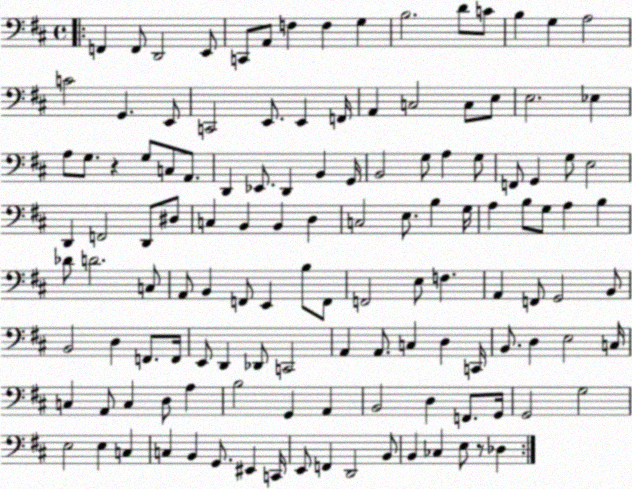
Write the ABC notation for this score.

X:1
T:
M:C
L:1/8
K:D clef=bass
|: =F,,2 =F,, D,,4 E,, | =C,, A,, =F,2 =F,2 G,2 | B,6 D =C | B,2 G,2 A,4 |
=C4 G,,3 E,, | =C,,4 E,,3/2 E,,2 =F,,/2 | A,,2 =C,4 =C, E, | E,6 _E,2 |
A, G,3/2 z2 G, =C, A,,3/2 | D,,2 _E,,3/2 D,,2 B,,2 G,,/2 | B,,4 G, A,2 G, | =F,, G,,2 G, E,4 |
D,,2 =F,,4 D,, ^D, | =C,2 B,,2 B,,2 D,2 | =C,4 E,3/2 B,2 G,/2 | A,2 B, G, A,2 B,2 |
_D =D6 =C, | A,, B,,2 =F,, E,,2 B, =F,, | =F,,4 E, =F,3 | A,,2 =F,, G,,4 B,, |
B,,4 D,2 =F,,3/2 =F,,/2 | E,, D,,2 _D,, =C,,4 | A,,2 A,,3/2 =C,2 D,2 =C,,/2 | B,,3/2 D,2 E,4 =C,/2 |
=C,2 A,, =C,2 D, A,2 | B,4 G,,2 A,,2 | B,,4 D,2 =F,,3/2 G,,/2 | G,,4 G,4 |
E,4 E,2 =C,2 | =C,2 B,,2 G,,3/2 ^E,,2 =C,,/2 | E,, =F,,2 D,,4 B,, | B,,2 _C,2 E, z _D,2 :|